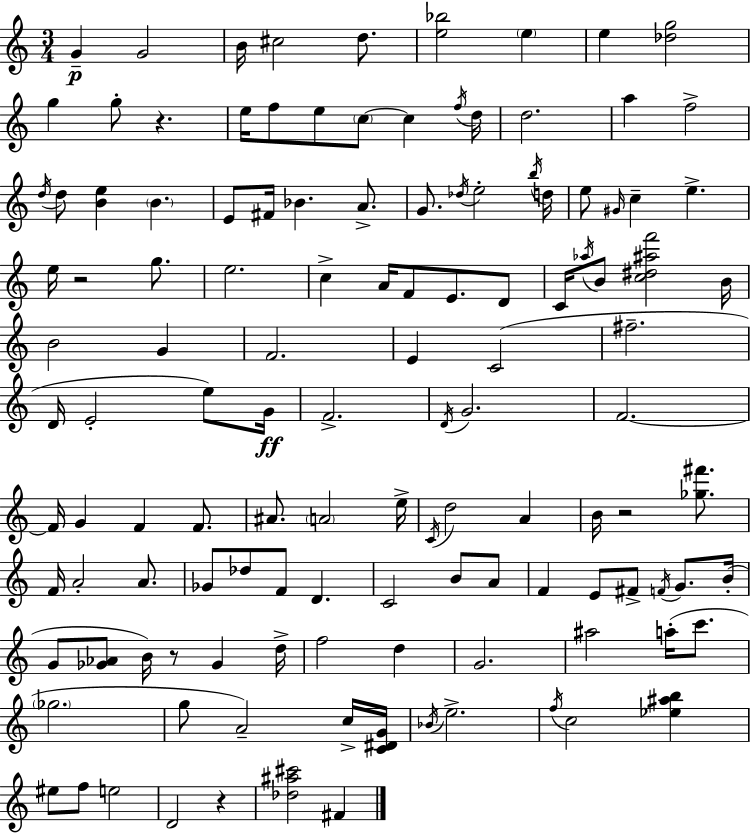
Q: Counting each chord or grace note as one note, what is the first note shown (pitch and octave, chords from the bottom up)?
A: G4